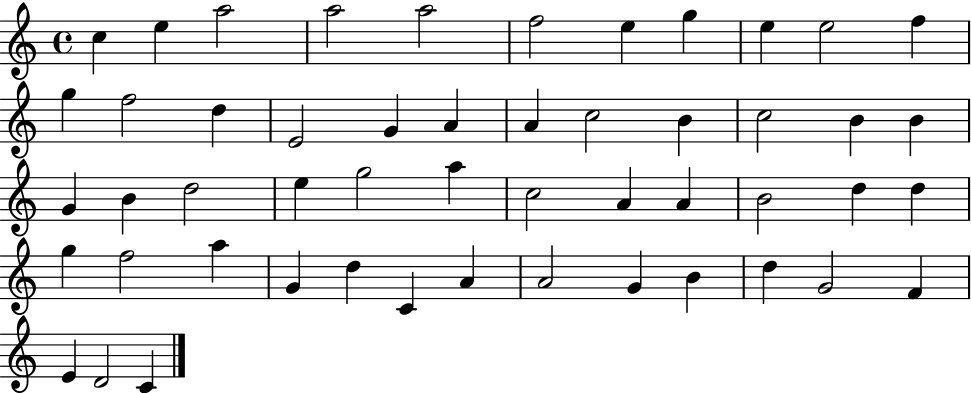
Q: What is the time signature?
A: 4/4